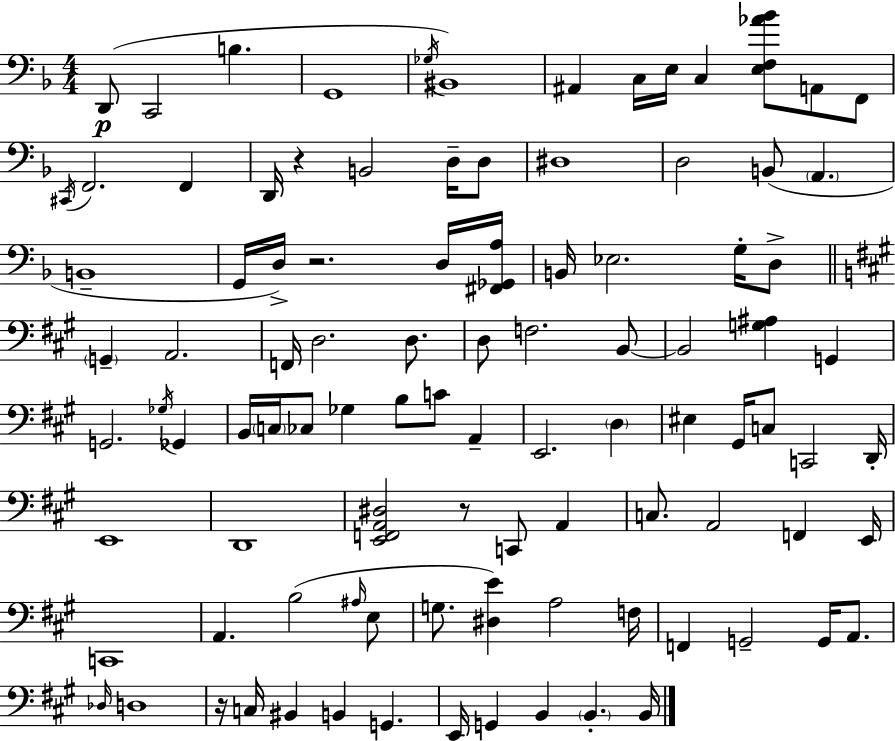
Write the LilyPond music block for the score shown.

{
  \clef bass
  \numericTimeSignature
  \time 4/4
  \key d \minor
  d,8(\p c,2 b4. | g,1 | \acciaccatura { ges16 }) bis,1 | ais,4 c16 e16 c4 <e f aes' bes'>8 a,8 f,8 | \break \acciaccatura { cis,16 } f,2. f,4 | d,16 r4 b,2 d16-- d8 | dis1 | d2 b,8( \parenthesize a,4. | \break b,1-- | g,16 d16->) r2. d16 <fis, ges, a>16 | b,16 ees2. g16-. d8-> | \bar "||" \break \key a \major \parenthesize g,4-- a,2. | f,16 d2. d8. | d8 f2. b,8~ | b,2 <g ais>4 g,4 | \break g,2. \acciaccatura { ges16 } ges,4 | b,16 \parenthesize c16 ces8 ges4 b8 c'8 a,4-- | e,2. \parenthesize d4 | eis4 gis,16 c8 c,2 d,16-. | \break e,1 | d,1 | <e, f, a, dis>2 r8 c,8 a,4 | c8. a,2 f,4 e,16 | \break c,1 | a,4. b2( \grace { ais16 } e8 | g8. <dis e'>4) a2 f16 | f,4 g,2-- g,16 a,8. | \break \grace { des16 } d1 | r16 c16 bis,4 b,4 g,4. | e,16 g,4 b,4 \parenthesize b,4.-. b,16 | \bar "|."
}